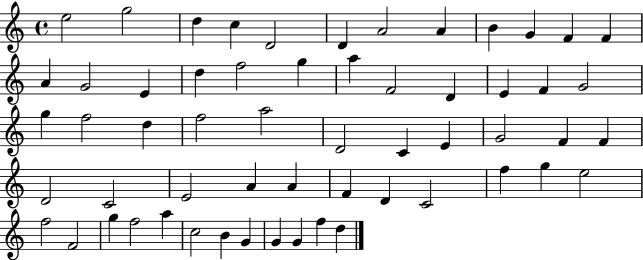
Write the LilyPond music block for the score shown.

{
  \clef treble
  \time 4/4
  \defaultTimeSignature
  \key c \major
  e''2 g''2 | d''4 c''4 d'2 | d'4 a'2 a'4 | b'4 g'4 f'4 f'4 | \break a'4 g'2 e'4 | d''4 f''2 g''4 | a''4 f'2 d'4 | e'4 f'4 g'2 | \break g''4 f''2 d''4 | f''2 a''2 | d'2 c'4 e'4 | g'2 f'4 f'4 | \break d'2 c'2 | e'2 a'4 a'4 | f'4 d'4 c'2 | f''4 g''4 e''2 | \break f''2 f'2 | g''4 f''2 a''4 | c''2 b'4 g'4 | g'4 g'4 f''4 d''4 | \break \bar "|."
}